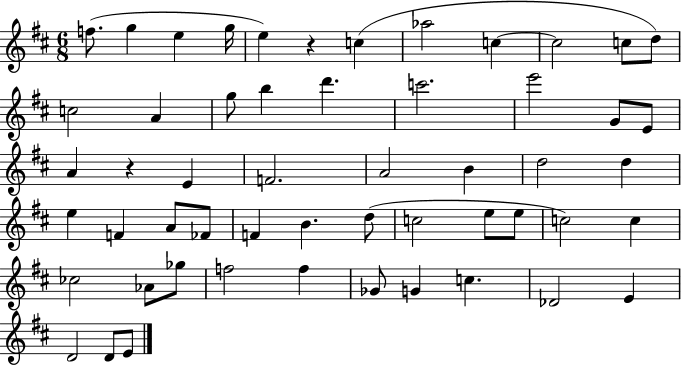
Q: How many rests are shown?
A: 2